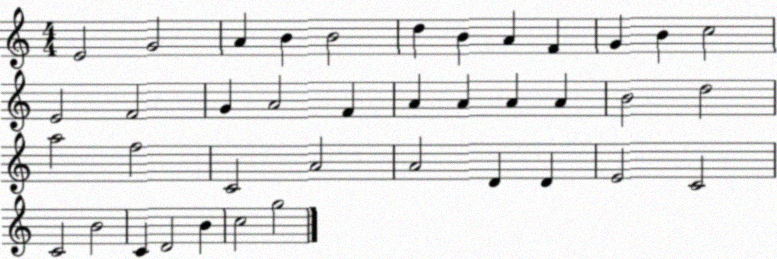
X:1
T:
M:4/4
L:1/8
K:C
E4 G4 | A2 B2 B4 | d2 B2 A2 F2 | G2 B2 c4 |
E4 F4 | G2 A4 F2 | A2 A2 A2 A2 | B4 d4 |
a4 f4 | C4 A4 | A4 D2 D2 | E4 C4 |
C4 B4 | C2 D4 B2 | c4 g4 |]